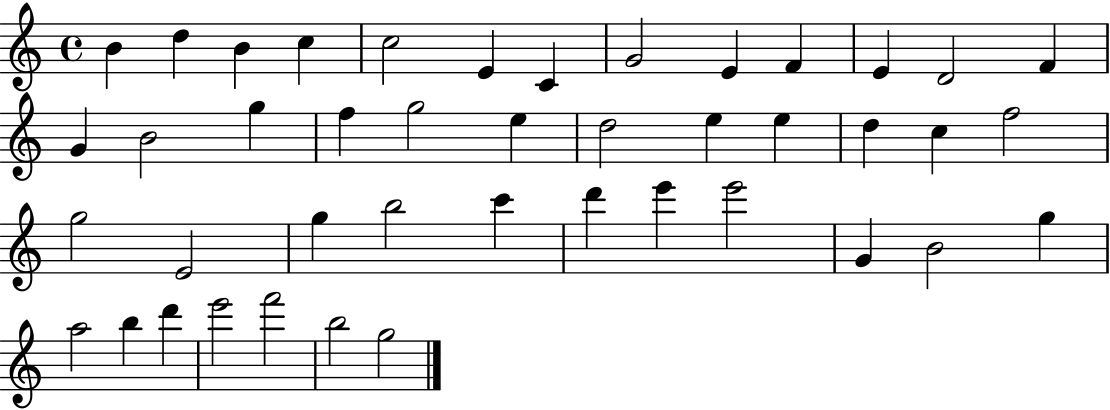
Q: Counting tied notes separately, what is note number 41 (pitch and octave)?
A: F6